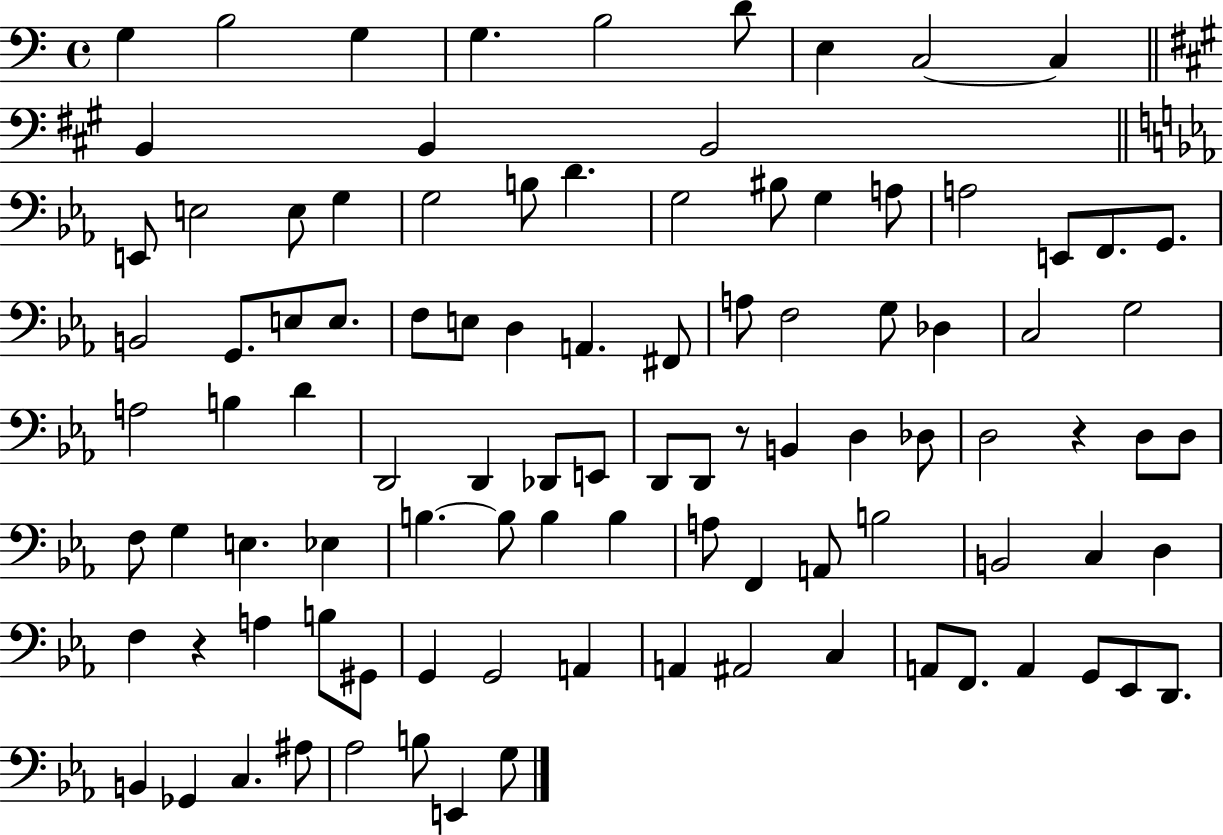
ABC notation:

X:1
T:
M:C
L:1/8
K:C clef=bass
G,2 B,4 G,2 | G,3 B,4 D | E,2 C,4- C,2 ||
K:A clef=bass
B,,2 B,,2 B,,4 ||
K:Eb clef=bass
=E,, =E,4 =E, G,2 | G,4 =B, D3 | G,4 ^B, G,2 =A, | =A,4 =E,, F,,3/2 G,,3/2 |
=B,,4 G,,3/2 =E, =E,3/2 | F, =E, D,2 =A,,3 ^F,, | =A, F,4 G, _D,2 | C,4 G,4 |
=A,4 =B,2 D2 | D,,4 D,,2 _D,, =E,, | D,, D,, z =B,,2 D,2 _D, | D,4 z2 D, D, |
F, G,2 =E,3 _E,2 | =B,3- =B, =B,2 =B,2 | =A, F,,2 =A,, =B,4 | =B,,4 C,2 D,2 |
F,2 z2 =A,2 =B, ^G,, | G,,2 G,,4 =A,,2 | =A,,2 ^A,,4 C,2 | =A,, F,,3/2 =A,,2 G,, E,, D,,3/2 |
=B,,2 _G,,2 C,3 ^A, | A,4 =B, =E,,2 G, |]